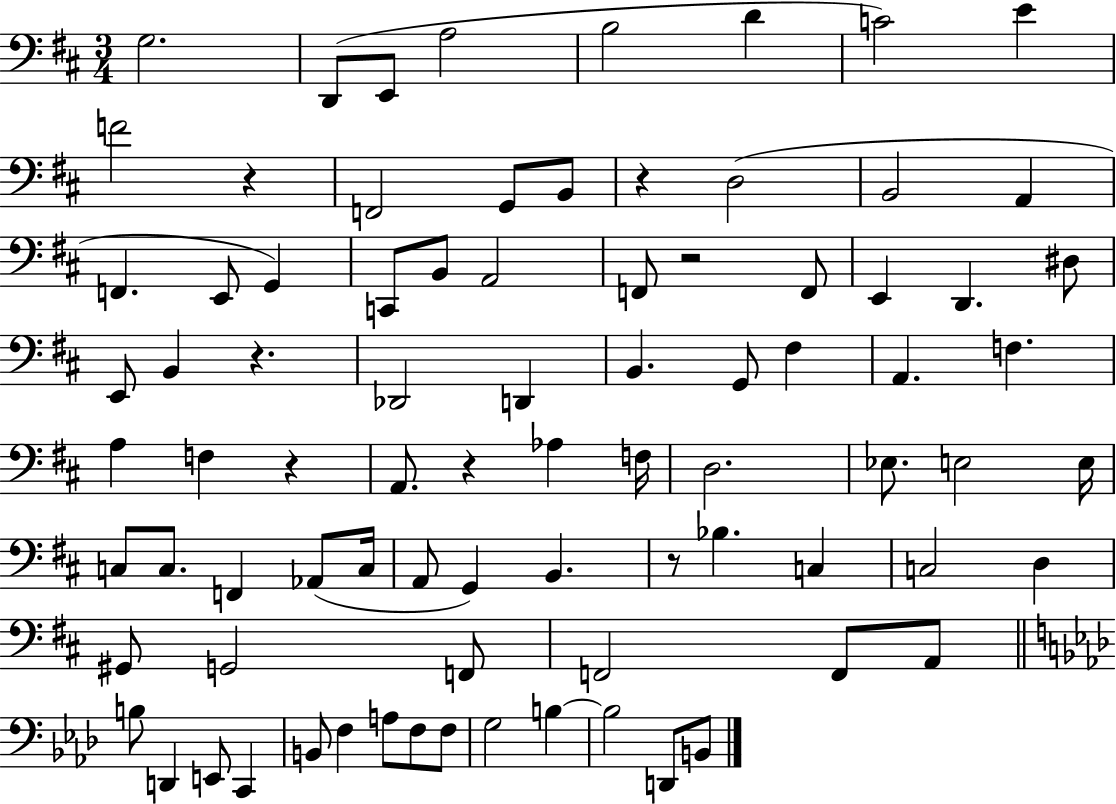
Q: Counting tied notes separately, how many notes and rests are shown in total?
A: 83